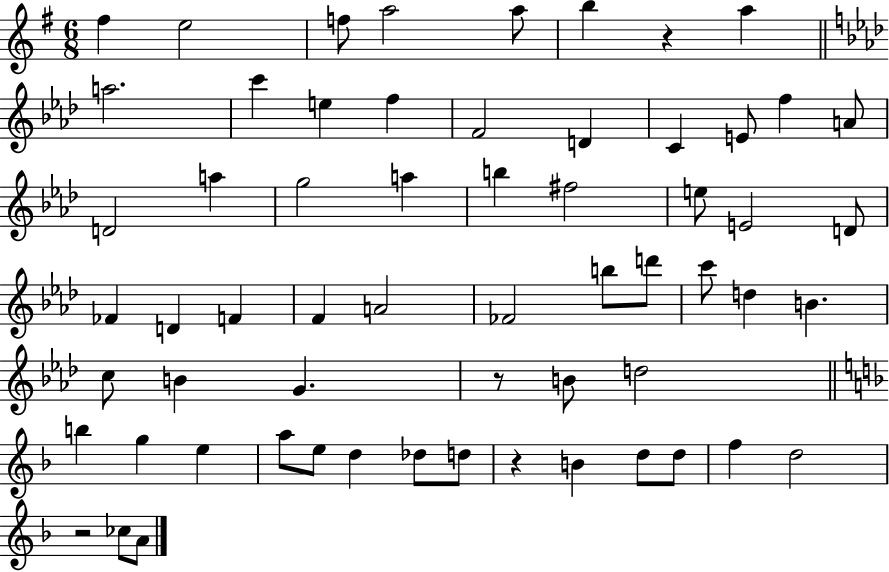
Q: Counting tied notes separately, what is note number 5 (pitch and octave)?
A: A5